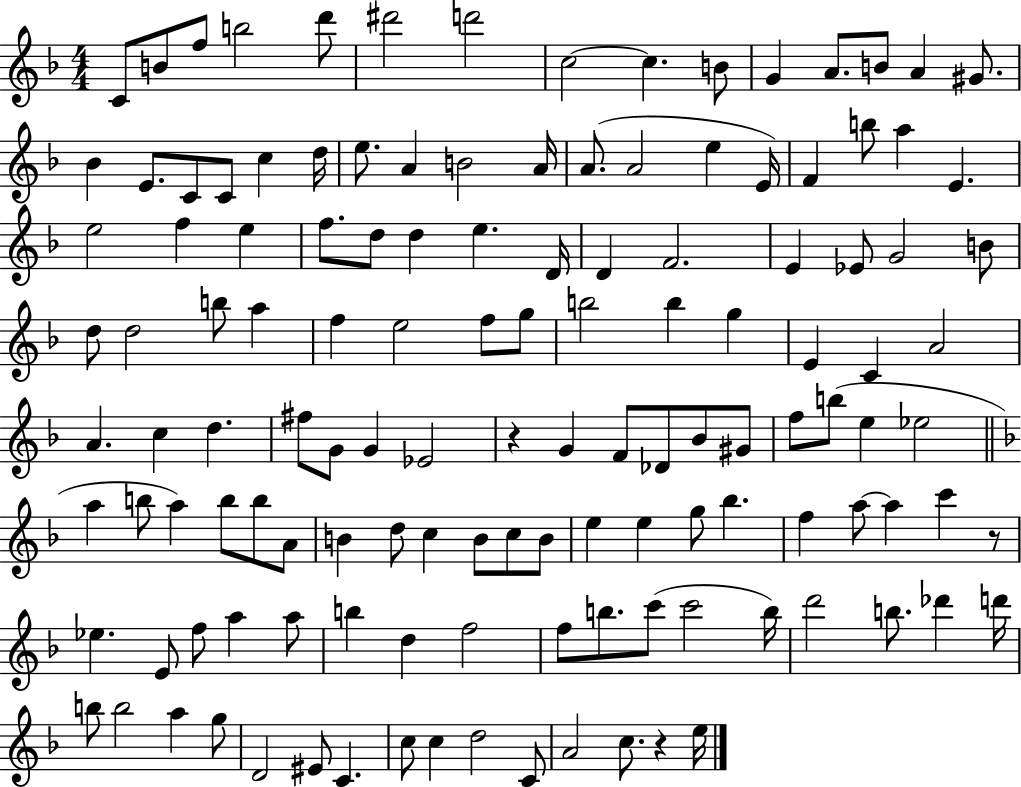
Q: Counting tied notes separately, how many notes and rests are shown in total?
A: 131